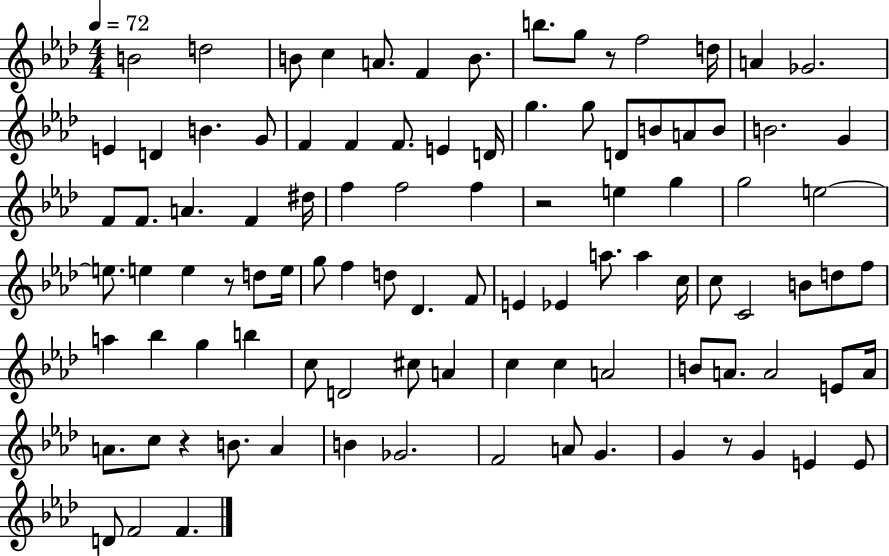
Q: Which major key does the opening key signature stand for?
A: Ab major